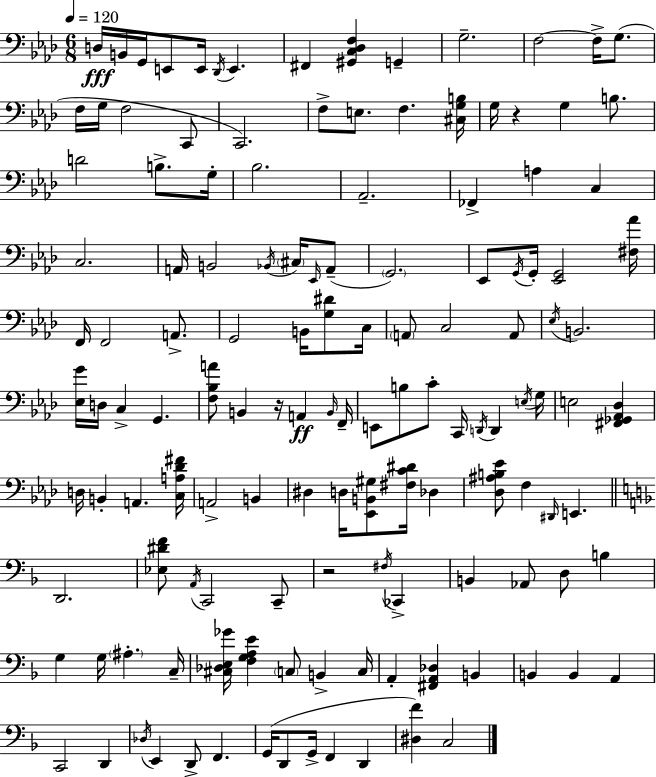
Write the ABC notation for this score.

X:1
T:
M:6/8
L:1/8
Q:1/4=120
K:Ab clef=bass
!fff!=D,/2 =B,,/2 G,,/2 =E,, =E,,/2 {/_D,,/2} =E,,3 | ^F,,2 [^G,,C,D,=F,]2 !tenuto!=G,,2 | !tenuto!G,6 | F,4- !accent!F,/2 (G,3/2 |
F,/2 G,/2 F,4 C,, | C,,6) | !accent!F, =E,3/2 F,3 [^C,G,=B,]/2 | G,/2 z2 G,2 =B,3/2 |
=D4 !accent!=B,3/2 .G,/2 | B,6 | !tenuto!A,,6 | !accent!_F,,2 =A,2 C,2 |
C,6 | =A,,/2 =B,,4 {/_B,,/2} ^C,/2 {E,,/2} (!tenuto!=A,, | G,,6) | E,, {/G,,/2} .G,,/2 [E,,G,,]4 [^F,A]/2 |
F,,/2 F,,4 !accent!=A,,3/2 | G,,4 =B,,/2 [G,^D] C,/2 | =A,, C,4 =A,, | {/E,/2} =B,,6 |
[E,G]/2 =D,/2 !accent!C,2 G,,3 | [F,B,=A] =B,,2 z/2 !ff!=A,,2 {=B,,/2} !tenuto!F,,/2 | =E,, =B, .C C,,/2 {/=D,,/2} =D,,2 {/=E,/2} G,/2 | =E,4 [^F,,_G,,A,,D,]2 |
=D,/2 .=B,,2 =A,,3 [C,=A,_D^F]/2 | !accent!=A,,4 =B,,2 | ^D,2 =D,/2 [E,,=B,,^G,] [^F,C^D]/2 _D,2 | [D,^A,=B,E] F,2 {^D,,/2} =E,,3 ||
K:F clef=bass
D,,6 | [_E,^DF] {/A,,/2} C,,4 !tenuto!C,, | z4 {/^F,/2} !accent!_C,,2 | =B,,2 _A,, D, =B,2 |
G,2 G,/2 .^A,3 !tenuto!C,/2 | [^C,_D,E,_G]/2 [F,=G,A,E]2 =C, !accent!=B,,2 =C,/2 | .A,,2 [^F,,A,,_D,]2 =B,,2 | =B,,2 =B,,2 A,,2 |
C,,4 D,,2 | {/_D,/2} E,,2 !accent!=D,, F,,3 | (G,,/2 D,, !accent!G,,/2 F,,2 D,,2 | [^D,F]2) C,4 |]